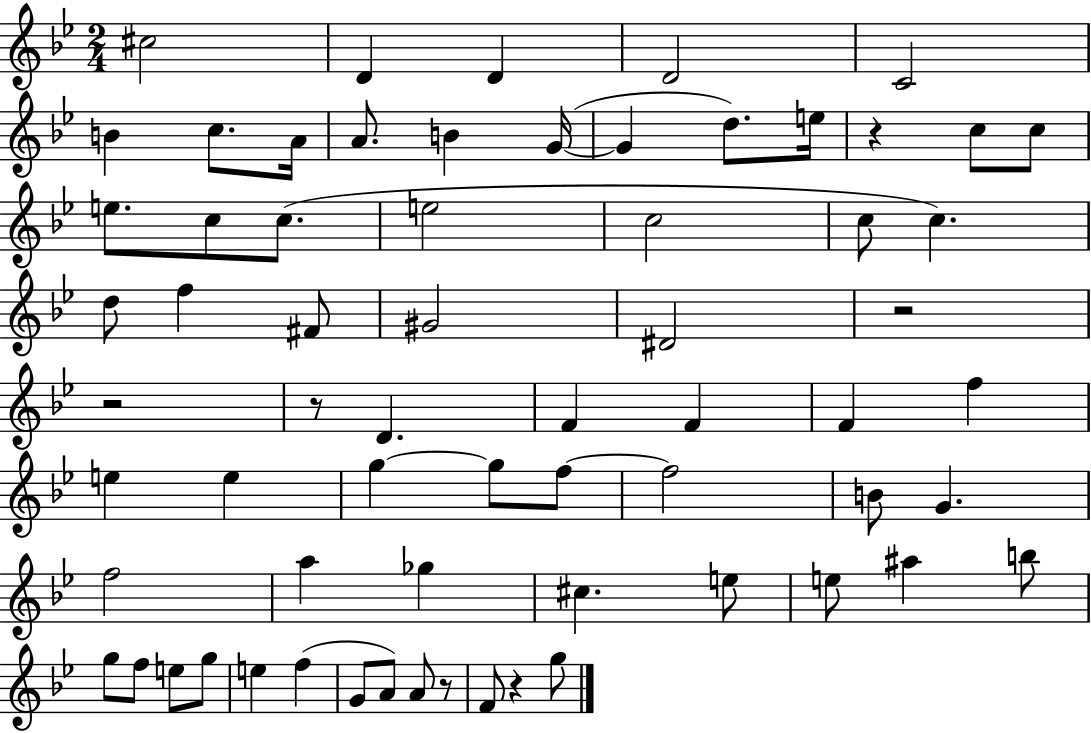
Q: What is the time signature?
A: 2/4